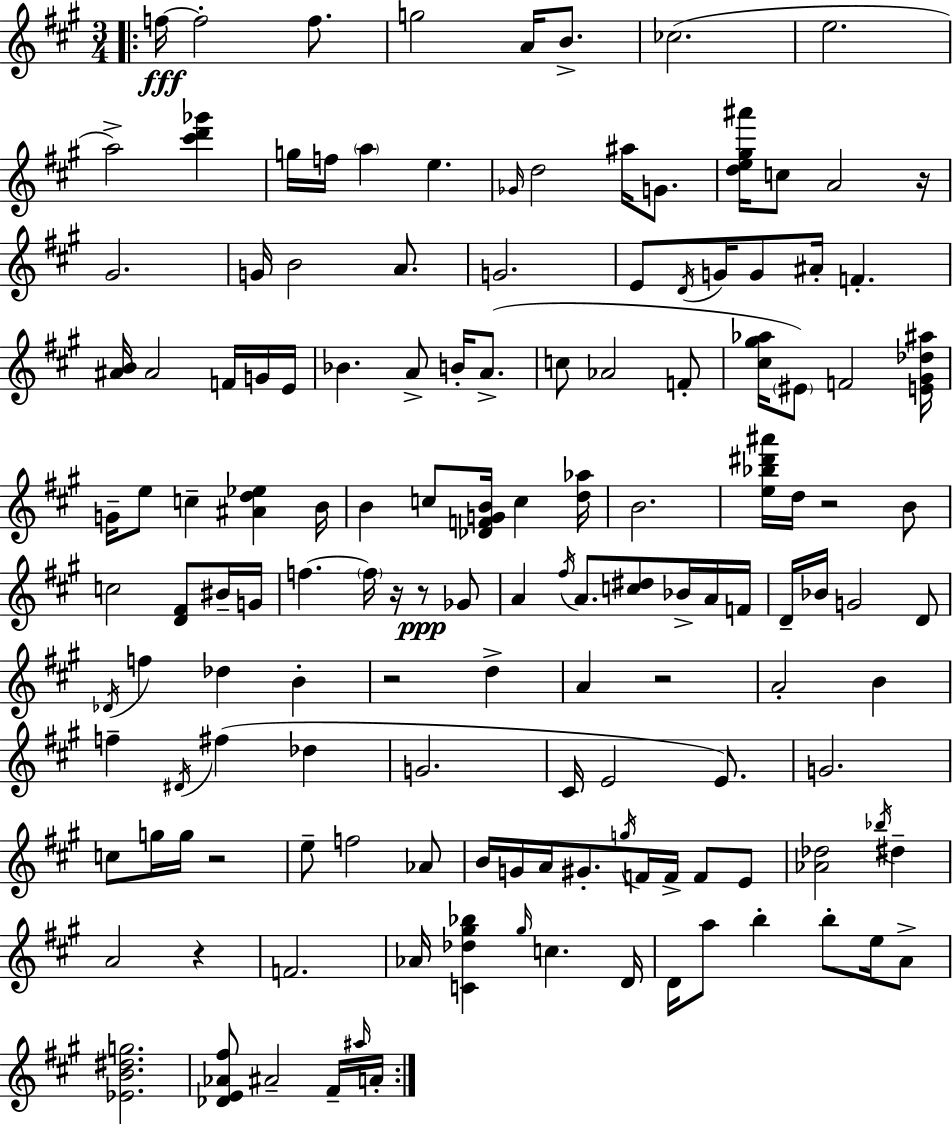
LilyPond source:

{
  \clef treble
  \numericTimeSignature
  \time 3/4
  \key a \major
  \repeat volta 2 { \bar ".|:" f''16~\fff f''2-. f''8. | g''2 a'16 b'8.-> | ces''2.( | e''2. | \break a''2->) <cis''' d''' ges'''>4 | g''16 f''16 \parenthesize a''4 e''4. | \grace { ges'16 } d''2 ais''16 g'8. | <d'' e'' gis'' ais'''>16 c''8 a'2 r16 | \break gis'2. | g'16 b'2 a'8. | g'2. | e'8 \acciaccatura { d'16 } g'16 g'8 ais'16-. f'4.-. | \break <ais' b'>16 ais'2 f'16 g'16 e'16 | bes'4. a'8-> b'16-. a'8.->( | c''8 aes'2 f'8-. | <cis'' gis'' aes''>16 \parenthesize eis'8) f'2 <e' gis' des'' ais''>16 | \break g'16-- e''8 c''4-- <ais' d'' ees''>4 b'16 | b'4 c''8 <des' f' g' b'>16 c''4 <d'' aes''>16 | b'2. | <e'' bes'' dis''' ais'''>16 d''16 r2 b'8 | \break c''2 <d' fis'>8 bis'16-- g'16 | f''4.~ \parenthesize f''16 r16 r8\ppp ges'8 | a'4 \acciaccatura { fis''16 } a'8. <c'' dis''>8 bes'16-> a'16 f'16 | d'16-- bes'16 g'2 d'8 | \break \acciaccatura { des'16 } f''4 des''4 b'4-. | r2 d''4-> | a'4 r2 | a'2-. b'4 | \break f''4-- \acciaccatura { dis'16 } fis''4( des''4 | g'2. | cis'16 e'2 e'8.) | g'2. | \break c''8 g''16 g''16 r2 | e''8-- f''2 aes'8 | b'16 g'16 a'16 gis'8.-. \acciaccatura { g''16 } f'16 f'16-> f'8 e'8 | <aes' des''>2 \acciaccatura { bes''16 } dis''4-- | \break a'2 r4 | f'2. | aes'16 <c' des'' gis'' bes''>4 \grace { gis''16 } c''4. d'16 | d'16 a''8 b''4-. b''8-. e''16 a'8-> | \break <ees' b' dis'' g''>2. | <des' e' aes' fis''>8 ais'2-- fis'16-- \grace { ais''16 } a'16-. | }
}